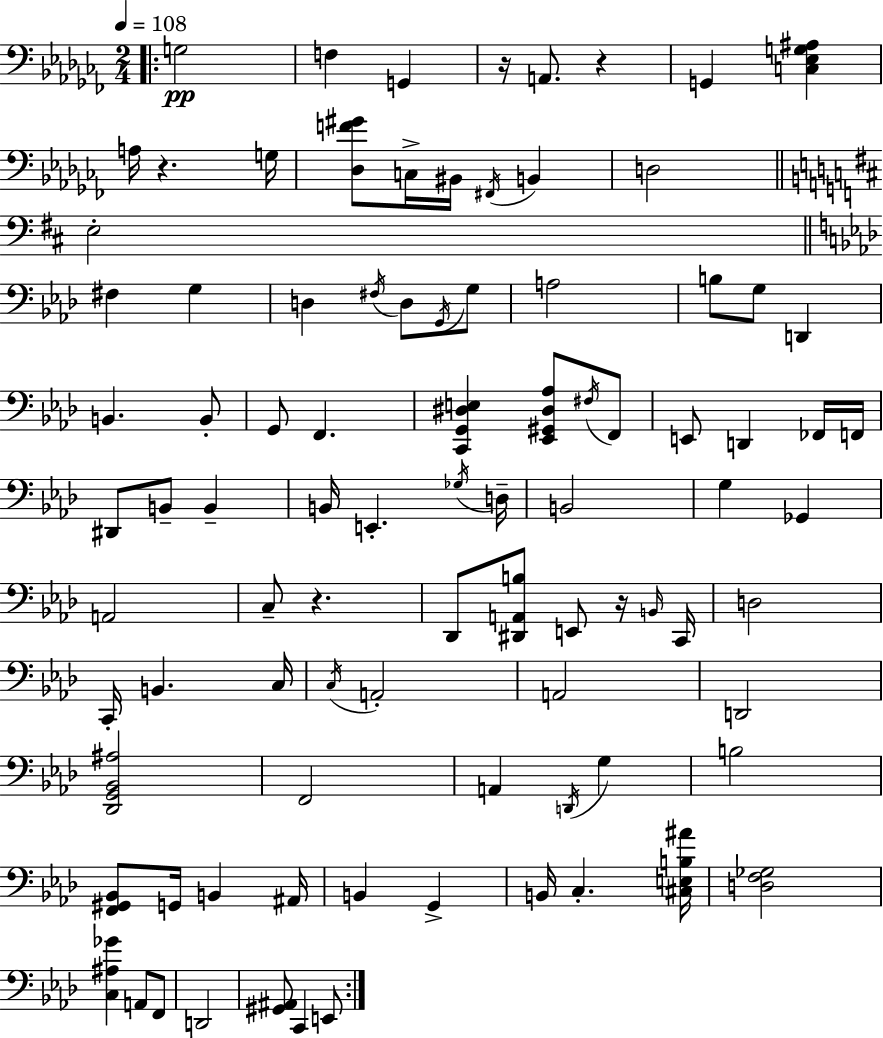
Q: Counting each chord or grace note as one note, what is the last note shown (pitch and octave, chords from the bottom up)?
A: E2